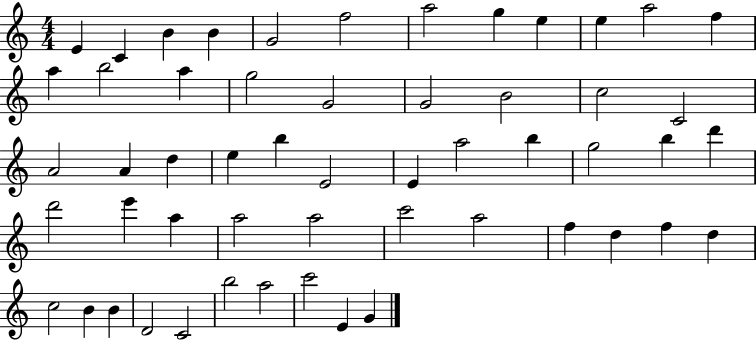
X:1
T:
M:4/4
L:1/8
K:C
E2 C2 B2 B2 | G4 f4 | a4 g2 e2 | e2 a4 f2 |
a2 b4 a2 | g4 G4 | G4 B4 | c4 C4 |
A4 A2 d2 | e2 b2 E4 | E2 a4 b2 | g4 b2 d'2 |
d'4 e'2 a2 | a4 a4 | c'4 a4 | f2 d2 f2 d2 |
c4 B2 B2 | D4 C4 | b4 a4 | c'4 E2 G2 |]